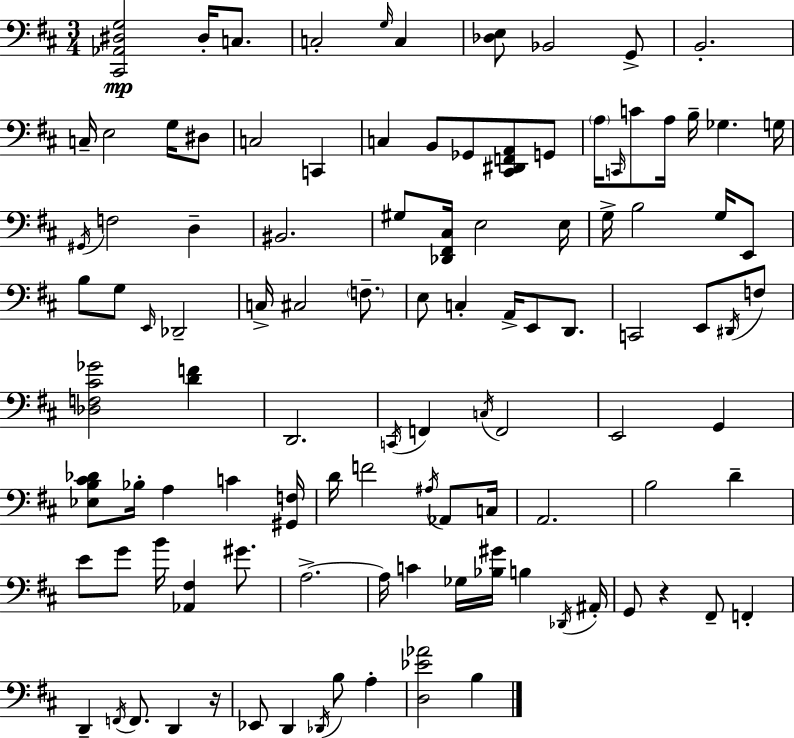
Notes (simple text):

[C#2,Ab2,D#3,G3]/h D#3/s C3/e. C3/h {G3/s} C3/q [Db3,E3]/e Bb2/h G2/e B2/h. C3/s E3/h G3/s D#3/e C3/h C2/q C3/q B2/e Gb2/e [C#2,D#2,F2,A2]/e G2/e A3/s {C2/s} C4/e A3/s B3/s Gb3/q. G3/s {G#2/s} F3/h D3/q B#2/h. G#3/e [Db2,F#2,C#3]/s E3/h E3/s G3/s B3/h G3/s E2/e B3/e G3/e {E2/s} Db2/h C3/s C#3/h F3/e. E3/e C3/q A2/s E2/e D2/e. C2/h E2/e {D#2/s} F3/e [Db3,F3,C#4,Gb4]/h [D4,F4]/q D2/h. {C2/s} F2/q {C3/s} F2/h E2/h G2/q [Eb3,B3,C#4,Db4]/e Bb3/s A3/q C4/q [G#2,F3]/s D4/s F4/h {A#3/s} Ab2/e C3/s A2/h. B3/h D4/q E4/e G4/e B4/s [Ab2,F#3]/q G#4/e. A3/h. A3/s C4/q Gb3/s [Bb3,G#4]/s B3/q {Db2/s} A#2/s G2/e R/q F#2/e F2/q D2/q {F2/s} F2/e. D2/q R/s Eb2/e D2/q {Db2/s} B3/e A3/q [D3,Eb4,Ab4]/h B3/q